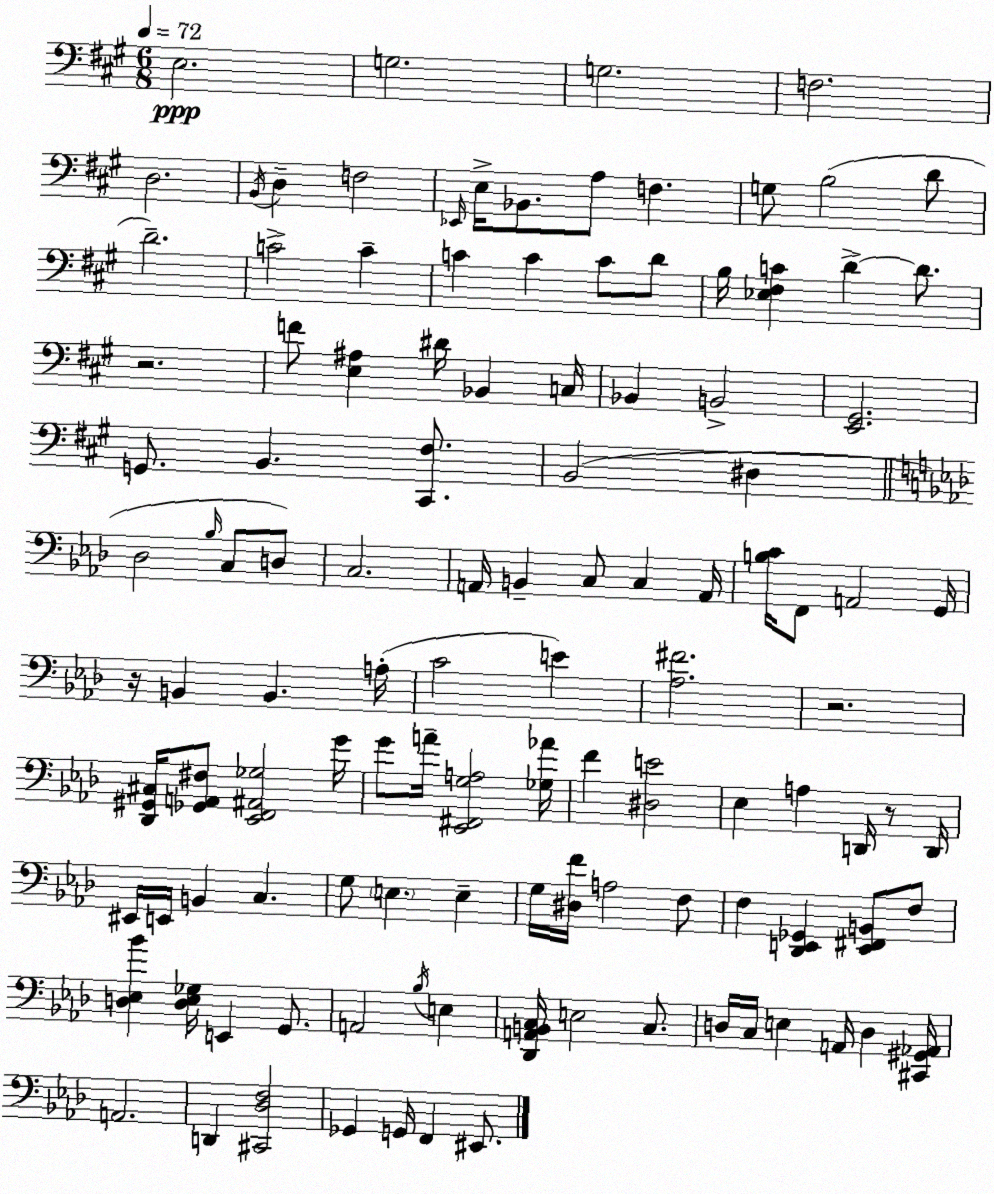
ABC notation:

X:1
T:
M:6/8
L:1/8
Q:1/4=72
K:A clef=bass
!ppp!E,6 | =G,6 | =G,6 | =F,6 |
D,6 | {/B,,/2} !tenuto!D,2 =F,4 | {_E,,/2} !accent!=E,/2 _B,,3/2 A, =F,3 | =G, (B,4 D |
!tenuto!D6) | !accent!=C4 !tenuto!=C2 | =C2 =C2 =C D | B,/2 [_E,F,=C]2 !accent!D2- D3/2 |
z6 | =F [E,^A,]2 ^D/2 _B,,2 =C,/2 | _B,,2 !accent!=B,,4 | [E,,G,,]6 |
=G,,3/2 B,,3 [C,,F,]3/2 | (B,,4 ^D,2 ||
K:Ab clef=bass
D,4 {B,/2} C, =D,) | C,6 | =A,,/2 !tenuto!=B,,2 C, C,2 =A,,/2 | [=B,C]/2 F,, =A,,4 G,,/2 |
z/2 =B,,2 =B,,3 (.=A,/2 | C4 =E2) | [A,^F]6 | z6 |
[D,,^G,,^C,]/2 [_G,,=A,,^F,] [E,,=F,,^A,,_G,]4 =G/2 | G !tenuto!=A/2 [E,,^F,,G,=A,]4 [_G,_A]/2 | F2 [^D,=E]4 | E,2 =A,2 =D,,/2 z =D,,/2 |
^E,,/2 =E,,/2 =B,,2 C,3 | G, =E,3 !tenuto!=E,2 | G,/2 [^D,F]/2 =A,4 F, | F,2 [D,,=E,,_G,,]2 [=E,,^F,,=B,,] =F, |
[=D,E,B]2 [=D,E,_G,]/2 =E,,2 =G,,3/2 | =A,,4 {/B,/2} =E,2 | [D,,=A,,=B,,C,]/2 =E,4 C,3/2 | =D,/2 C,/2 =E,2 =A,,/2 =D,2 [^C,,^G,,_A,,]/2 |
=A,,6 | =D,,2 [^C,,_D,F,]4 | _G,,2 =G,,/2 F,,2 ^E,,3/2 |]